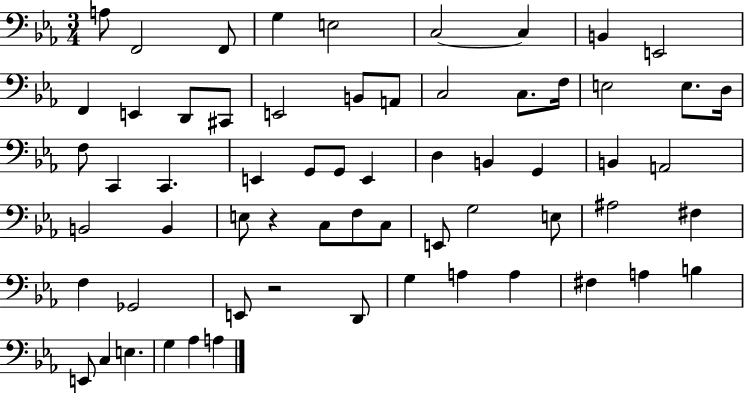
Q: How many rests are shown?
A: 2